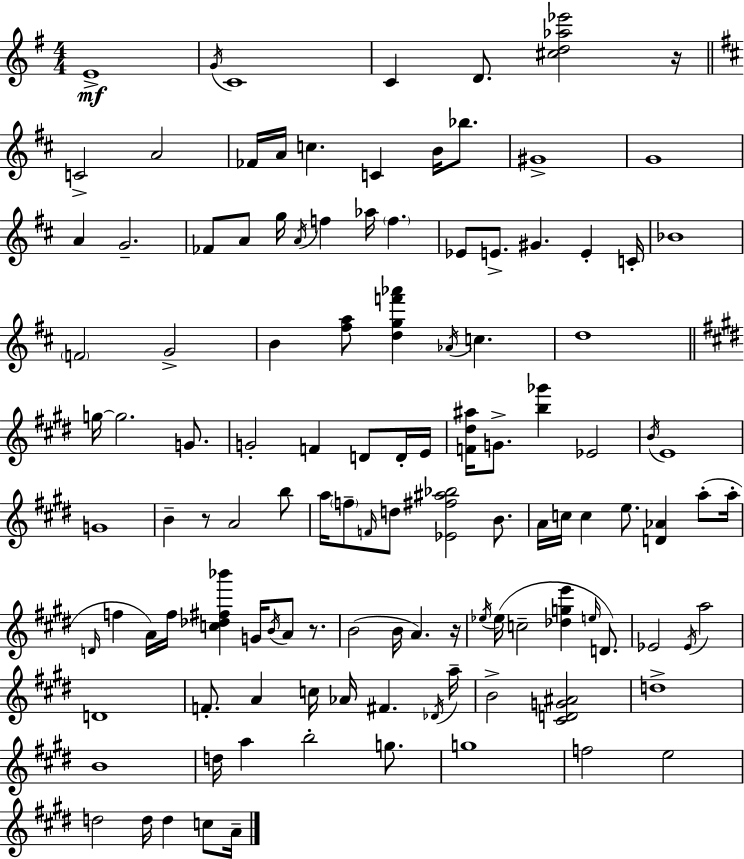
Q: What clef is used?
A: treble